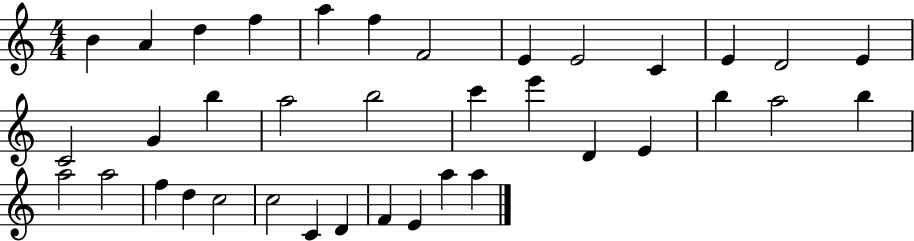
B4/q A4/q D5/q F5/q A5/q F5/q F4/h E4/q E4/h C4/q E4/q D4/h E4/q C4/h G4/q B5/q A5/h B5/h C6/q E6/q D4/q E4/q B5/q A5/h B5/q A5/h A5/h F5/q D5/q C5/h C5/h C4/q D4/q F4/q E4/q A5/q A5/q